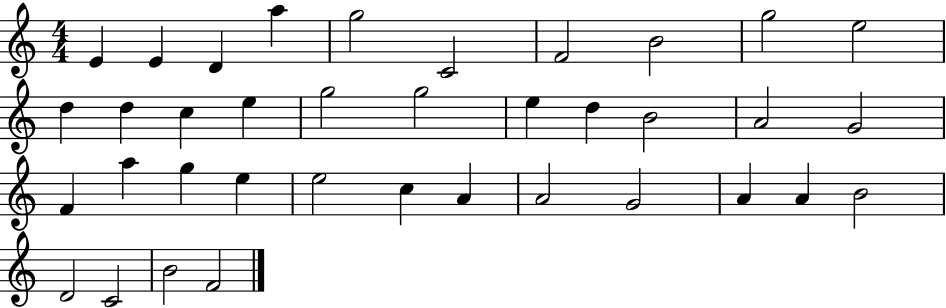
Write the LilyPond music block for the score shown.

{
  \clef treble
  \numericTimeSignature
  \time 4/4
  \key c \major
  e'4 e'4 d'4 a''4 | g''2 c'2 | f'2 b'2 | g''2 e''2 | \break d''4 d''4 c''4 e''4 | g''2 g''2 | e''4 d''4 b'2 | a'2 g'2 | \break f'4 a''4 g''4 e''4 | e''2 c''4 a'4 | a'2 g'2 | a'4 a'4 b'2 | \break d'2 c'2 | b'2 f'2 | \bar "|."
}